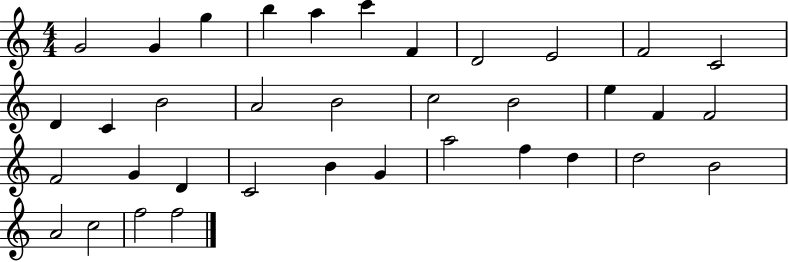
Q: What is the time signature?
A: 4/4